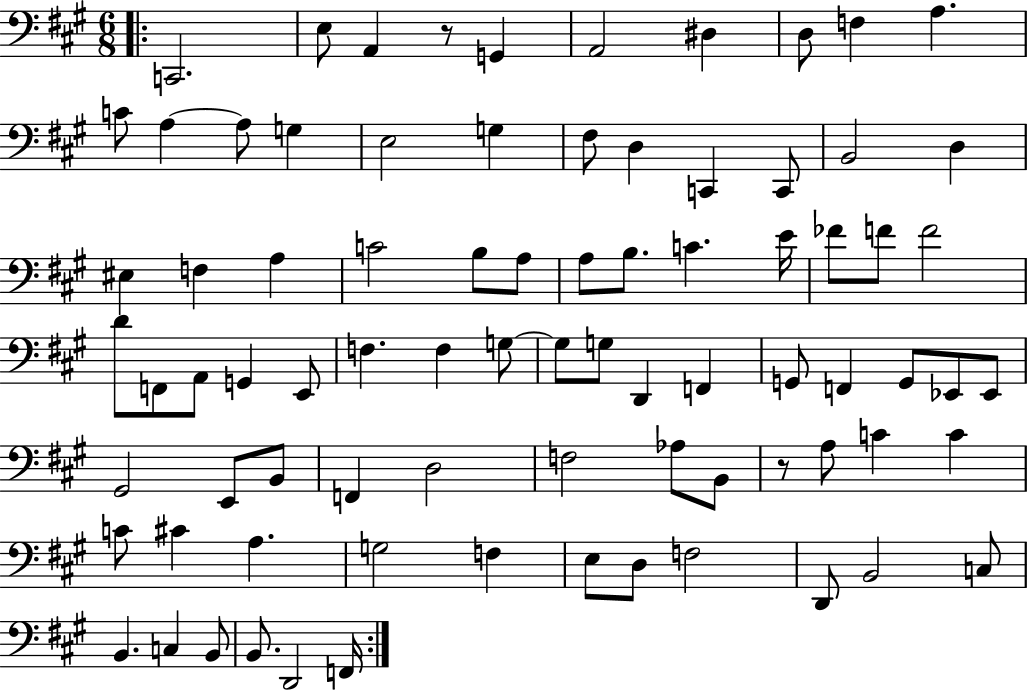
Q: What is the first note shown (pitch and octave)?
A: C2